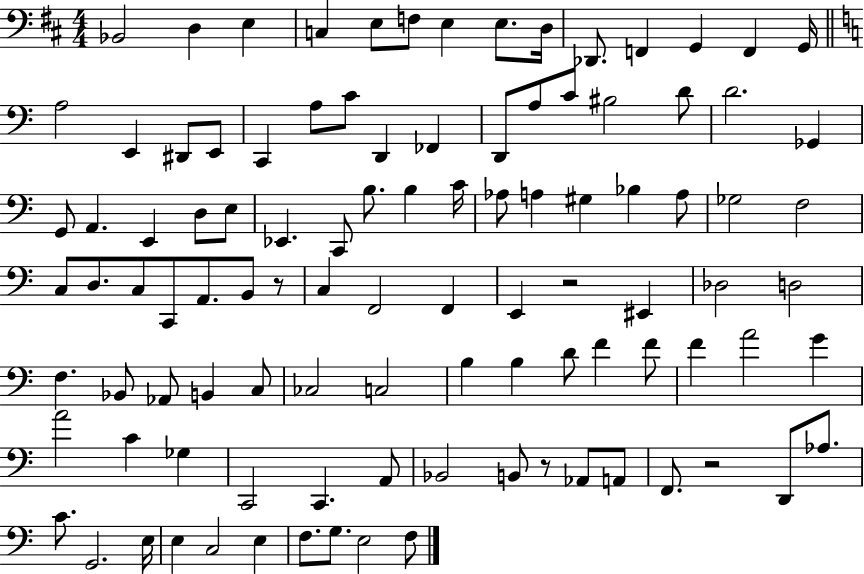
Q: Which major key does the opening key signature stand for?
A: D major